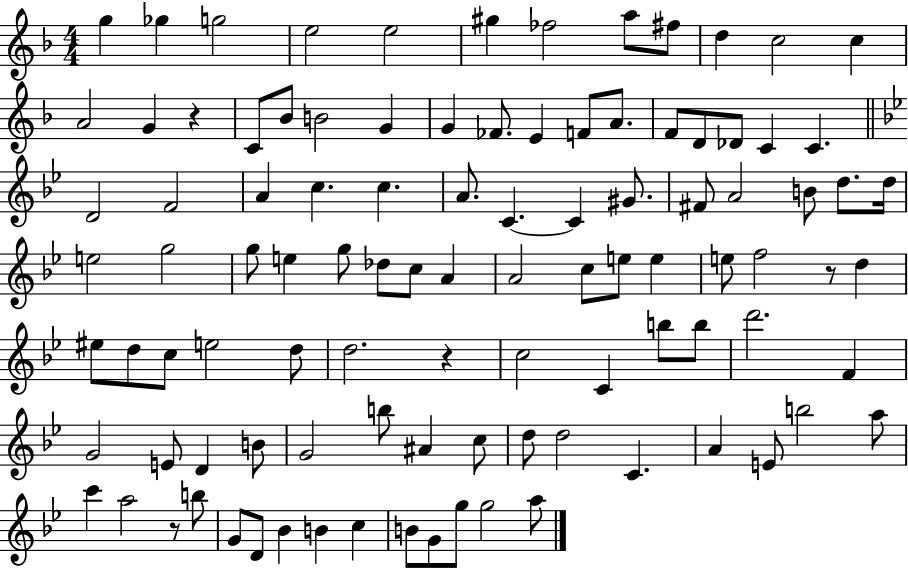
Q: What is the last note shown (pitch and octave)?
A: A5